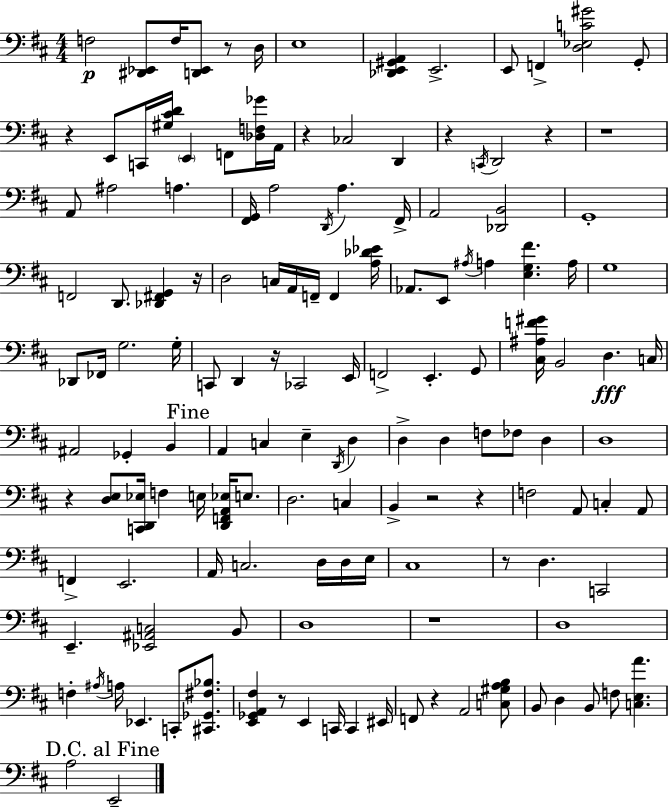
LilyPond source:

{
  \clef bass
  \numericTimeSignature
  \time 4/4
  \key d \major
  f2\p <dis, ees,>8 f16 <d, ees,>8 r8 d16 | e1 | <des, e, gis, a,>4 e,2.-> | e,8 f,4-> <d ees c' gis'>2 g,8-. | \break r4 e,8 c,16 <gis cis' d'>16 \parenthesize e,4 f,8 <des f ges'>16 a,16 | r4 ces2 d,4 | r4 \acciaccatura { c,16 } d,2 r4 | r1 | \break a,8 ais2 a4. | <fis, g,>16 a2 \acciaccatura { d,16 } a4. fis,16-> | a,2 <des, b,>2 | g,1-. | \break f,2 d,8. <des, fis, g,>4 r16 | d2 c16 a,16 f,16-- f,4 <a des' ees'>16 | aes,8. e,8 \acciaccatura { ais16 } a4 <e g fis'>4. a16 | g1 | \break des,8 fes,16 g2. g16-. | c,8 d,4 r16 ces,2 e,16 | f,2-> e,4.-. g,8 | <cis ais f' gis'>16 b,2 d4.\fff c16 | \break ais,2 ges,4-. b,4 | \once \override Score.RehearsalMark.break-visibility = #begin-of-line-invisible \once \override Score.RehearsalMark.self-alignment-X = #RIGHT \mark "Fine" a,4 c4 e4-- \acciaccatura { d,16 } d4 | d4-> d4 f8 fes8 d4 | d1 | \break r4 <d e>8 <c, d, ees>16 f4 e16 <d, f, a, ees>16 e8. | d2. c4 | b,4-> r2 r4 | f2 a,8 c4-. a,8 | \break f,4-> e,2. | a,16 c2. d16 d16 e16 | cis1 | r8 d4. c,2 | \break e,4.-- <ees, ais, c>2 b,8 | d1 | r1 | d1 | \break f4-. \acciaccatura { ais16 } a16 ees,4. c,8-. <cis, ges, fis bes>8. | <e, ges, a, fis>4 r8 e,4 c,16 c,4 eis,16 | f,8 r4 a,2 <c gis a b>8 | b,8 d4 b,8 f8 <c e a'>4. | \break a2 e,2-- | \once \override Score.RehearsalMark.break-visibility = #begin-of-line-invisible \once \override Score.RehearsalMark.self-alignment-X = #RIGHT \mark "D.C. al Fine" \bar "|."
}